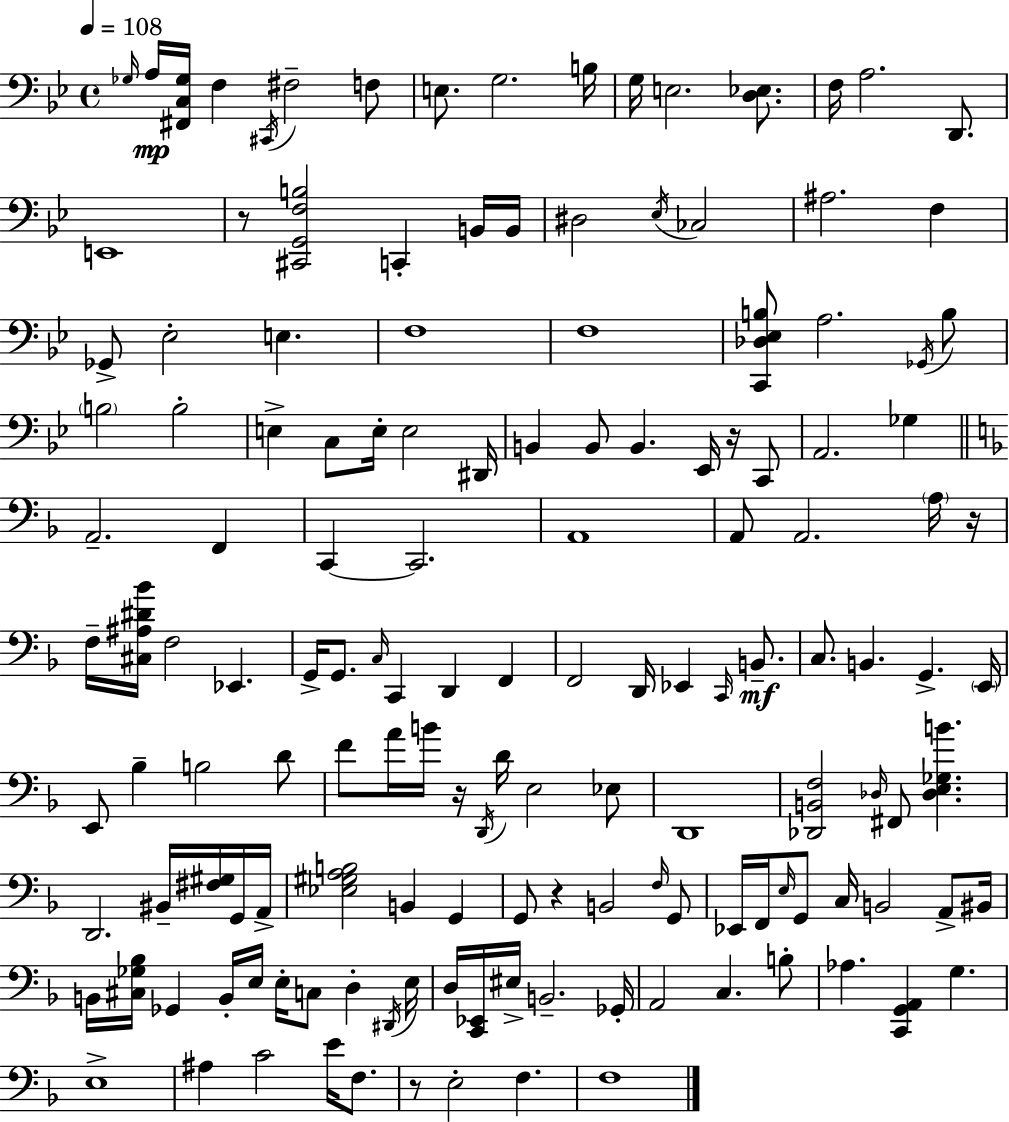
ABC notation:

X:1
T:
M:C
L:1/8
Q:1/4=108
K:Bb clef=bass
{_G,/2} !mp!A,/2 [^F,,C,_G,]/2 =F,2 {/^C,,/2} !tenuto!^F,4 =F, | =E,3/2 G,6 =B,/2 | G,/2 =E,6 [D,_E,]3/2 | F,/2 A,6 D,,3/2 |
=E,,8 | z [^C,,G,,F,=B,]4 .=C,,2 =B,,/2 =B,,/2 | ^D,4 {/E,/2} _C,4 | ^A,6 F,2 |
!accent!_G,, .E,4 =E,3 | F,8 | F,8 | [C,,_D,E,=B,] A,6 {/_G,,/2} =B, |
=B,4 .=B,4 | !accent!=E,2 C, .=E,/2 =E,4 ^D,,/2 | =B,,2 =B,, =B,,3 E,,/2 z/2 C,, | A,,6 _G,2 ||
K:F clef=bass
!tenuto!A,,6 F,,2 | C,,2- C,,6 | A,,8 | A,, A,,6 A,/2 z/2 |
!tenuto!F,/2 [^C,^A,^DB]/2 F,4 _E,,3 | !accent!G,,/2 G,,3/2 {C,/2} C,,2 D,,2 F,,2 | F,,4 D,,/2 _E,,2 {C,,/2} !mf!!tenuto!=B,,3/2 | C,3/2 =B,,3 !accent!G,,3 E,,/2 |
E,, !tenuto!B,2 =B,4 D | F A/2 =B/2 z/2 {/D,,/2} D/2 E,4 _E, | D,,8 | [_D,,=B,,F,]4 {_D,/2} ^F,, [_D,E,_G,=B]3 |
D,,6 !tenuto!^B,,/2 [^F,^G,]/2 =G,,/2 !accent!A,,/2 | [_E,^G,A,=B,]4 =B,,2 =G,,2 | G,, z2 =B,,4 {F,/2} G,, | _E,,/2 F,,/2 {=E,/2} G,, C,/2 =B,,4 !accent!A,, ^B,,/2 |
=B,,/2 [^C,_G,_B,]/2 _G,,2 .=B,,/2 E,/2 .E,/2 =C, .D,2 {/^D,,/2} E,/2 | D,/2 [C,,_E,,]/2 !accent!^E,/2 !tenuto!=B,,6 ._G,,/2 | A,,4 C,3 .=B, | _A,3 [C,,G,,=A,,]2 G,3 |
!accent!E,8 | ^A,2 C4 E/2 F,3/2 | z .E,4 F,3 | F,8 |]